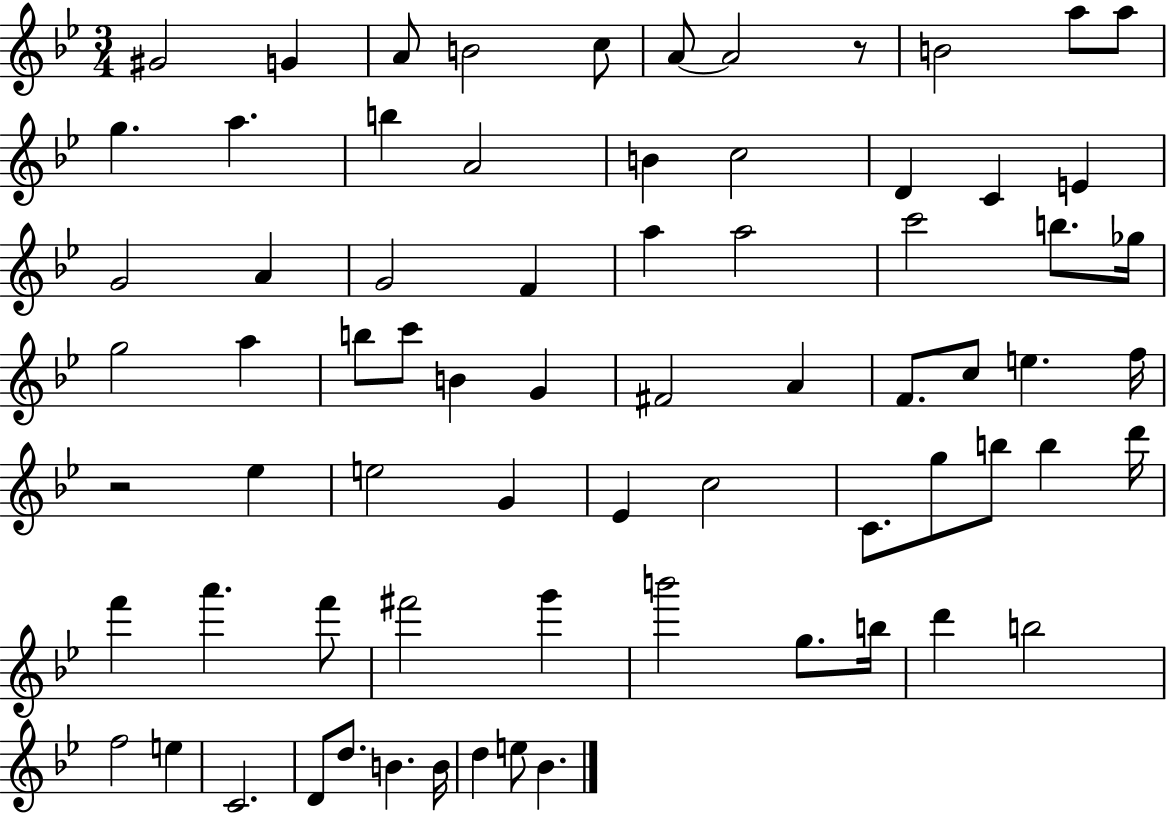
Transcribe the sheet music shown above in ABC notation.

X:1
T:
M:3/4
L:1/8
K:Bb
^G4 =G2 | A =B4 c | A- A4 z | =B4 a a |
g3 a3 | =b2 A4 | =B2 c4 | D2 C2 =E2 |
G4 A2 | G4 F2 | a2 a4 | c'4 =b3/2 _g/2 |
g4 a2 | =b c' =B2 G2 | ^F4 A2 | F3/2 c =e3 f/2 |
z4 e2 | =e4 G2 | E2 c4 | C3/2 g =b =b2 d'/2 |
f'2 a'3 f' | ^f'4 g'2 | =b'4 g3/2 =b/2 | d'2 =b4 |
f4 =e2 | C6 | D d3/2 =B3 =B/2 | d2 =e B3 |]